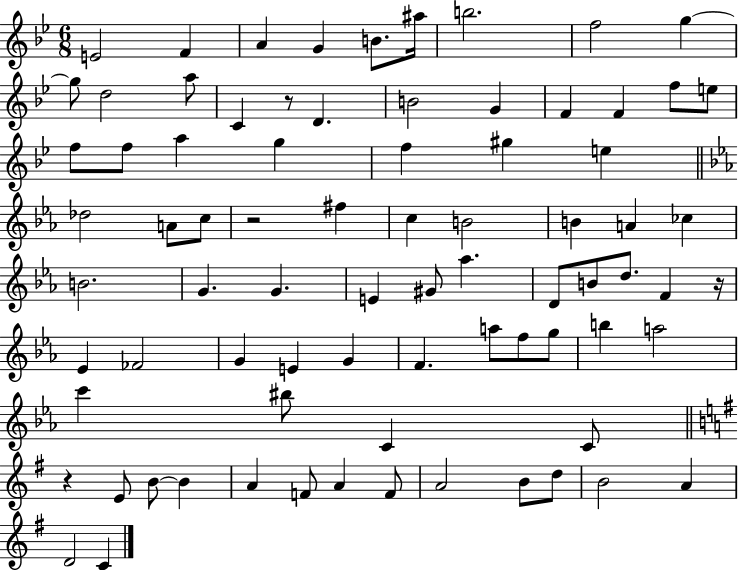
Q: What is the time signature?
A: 6/8